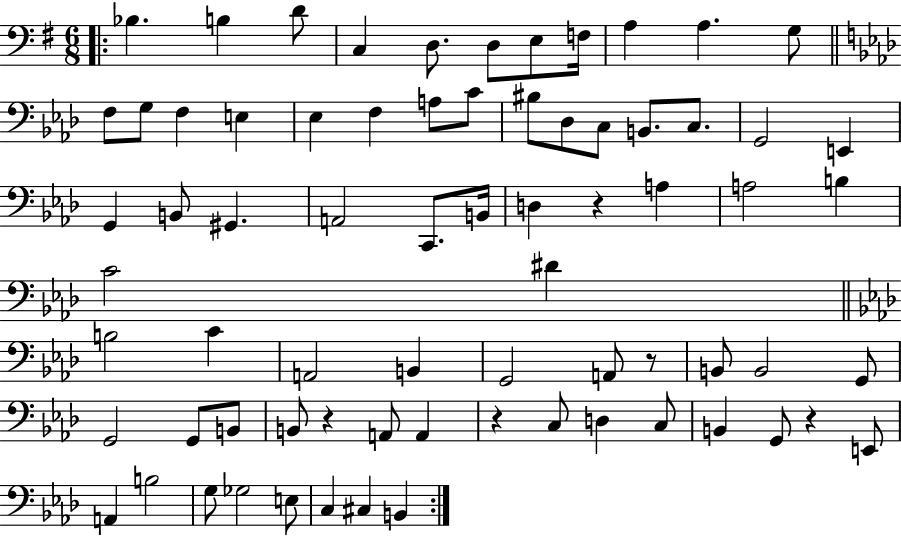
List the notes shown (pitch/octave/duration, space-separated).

Bb3/q. B3/q D4/e C3/q D3/e. D3/e E3/e F3/s A3/q A3/q. G3/e F3/e G3/e F3/q E3/q Eb3/q F3/q A3/e C4/e B#3/e Db3/e C3/e B2/e. C3/e. G2/h E2/q G2/q B2/e G#2/q. A2/h C2/e. B2/s D3/q R/q A3/q A3/h B3/q C4/h D#4/q B3/h C4/q A2/h B2/q G2/h A2/e R/e B2/e B2/h G2/e G2/h G2/e B2/e B2/e R/q A2/e A2/q R/q C3/e D3/q C3/e B2/q G2/e R/q E2/e A2/q B3/h G3/e Gb3/h E3/e C3/q C#3/q B2/q